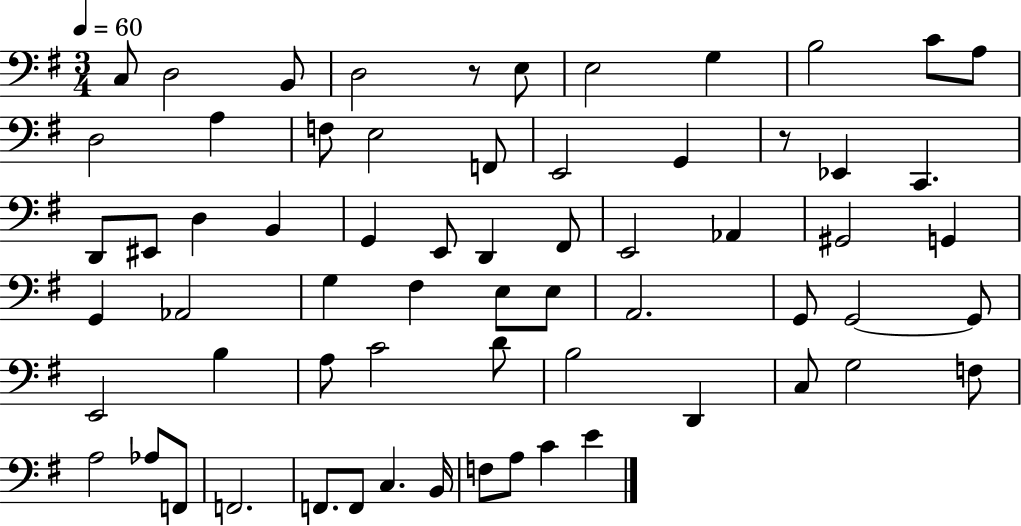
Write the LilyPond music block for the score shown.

{
  \clef bass
  \numericTimeSignature
  \time 3/4
  \key g \major
  \tempo 4 = 60
  c8 d2 b,8 | d2 r8 e8 | e2 g4 | b2 c'8 a8 | \break d2 a4 | f8 e2 f,8 | e,2 g,4 | r8 ees,4 c,4. | \break d,8 eis,8 d4 b,4 | g,4 e,8 d,4 fis,8 | e,2 aes,4 | gis,2 g,4 | \break g,4 aes,2 | g4 fis4 e8 e8 | a,2. | g,8 g,2~ g,8 | \break e,2 b4 | a8 c'2 d'8 | b2 d,4 | c8 g2 f8 | \break a2 aes8 f,8 | f,2. | f,8. f,8 c4. b,16 | f8 a8 c'4 e'4 | \break \bar "|."
}